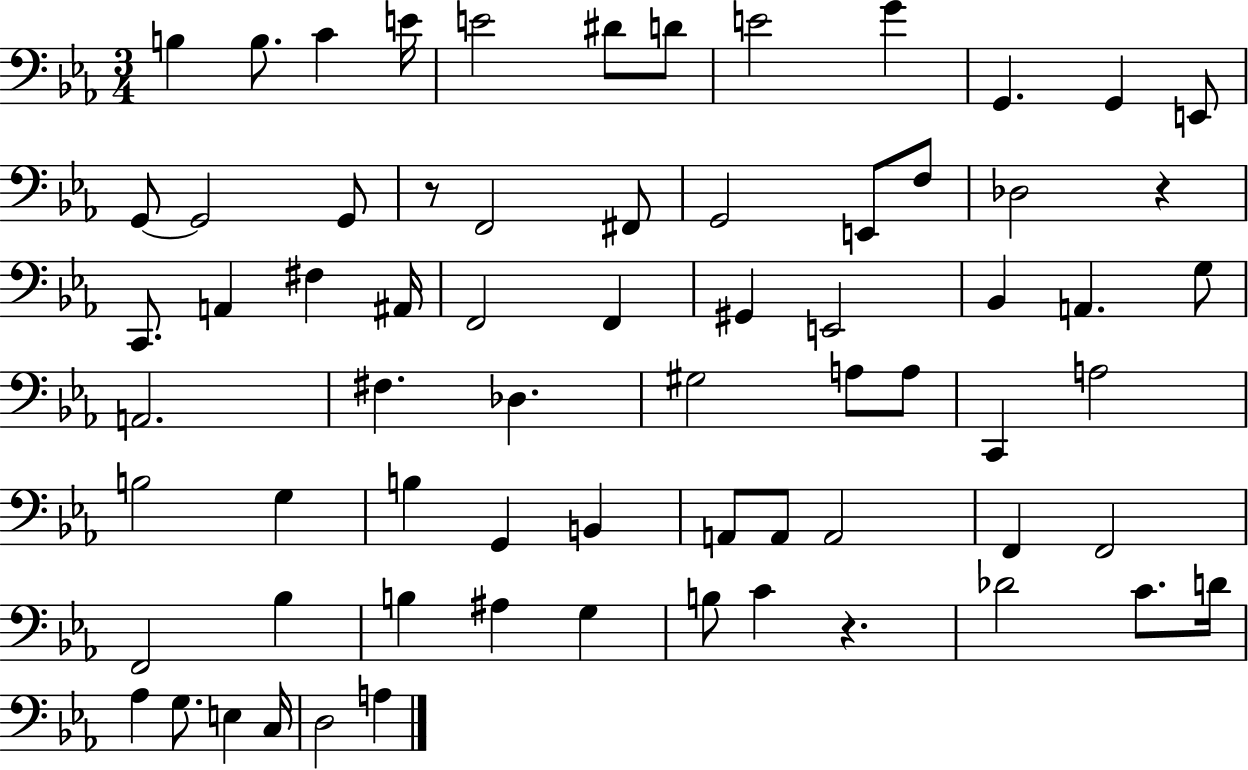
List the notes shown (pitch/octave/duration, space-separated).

B3/q B3/e. C4/q E4/s E4/h D#4/e D4/e E4/h G4/q G2/q. G2/q E2/e G2/e G2/h G2/e R/e F2/h F#2/e G2/h E2/e F3/e Db3/h R/q C2/e. A2/q F#3/q A#2/s F2/h F2/q G#2/q E2/h Bb2/q A2/q. G3/e A2/h. F#3/q. Db3/q. G#3/h A3/e A3/e C2/q A3/h B3/h G3/q B3/q G2/q B2/q A2/e A2/e A2/h F2/q F2/h F2/h Bb3/q B3/q A#3/q G3/q B3/e C4/q R/q. Db4/h C4/e. D4/s Ab3/q G3/e. E3/q C3/s D3/h A3/q